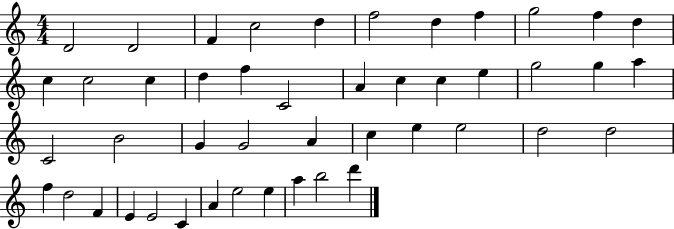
X:1
T:
M:4/4
L:1/8
K:C
D4 D4 | F2 c4 d2 | f4 d2 f2 | g4 f2 d2 |
c2 c4 c2 | d2 f2 C4 | A2 c2 c2 e2 | g4 g2 a2 |
C4 B4 | G2 G4 A2 | c2 e2 e4 | d4 d4 |
f2 d4 F2 | E2 E4 C2 | A2 e4 e2 | a2 b4 d'2 |]